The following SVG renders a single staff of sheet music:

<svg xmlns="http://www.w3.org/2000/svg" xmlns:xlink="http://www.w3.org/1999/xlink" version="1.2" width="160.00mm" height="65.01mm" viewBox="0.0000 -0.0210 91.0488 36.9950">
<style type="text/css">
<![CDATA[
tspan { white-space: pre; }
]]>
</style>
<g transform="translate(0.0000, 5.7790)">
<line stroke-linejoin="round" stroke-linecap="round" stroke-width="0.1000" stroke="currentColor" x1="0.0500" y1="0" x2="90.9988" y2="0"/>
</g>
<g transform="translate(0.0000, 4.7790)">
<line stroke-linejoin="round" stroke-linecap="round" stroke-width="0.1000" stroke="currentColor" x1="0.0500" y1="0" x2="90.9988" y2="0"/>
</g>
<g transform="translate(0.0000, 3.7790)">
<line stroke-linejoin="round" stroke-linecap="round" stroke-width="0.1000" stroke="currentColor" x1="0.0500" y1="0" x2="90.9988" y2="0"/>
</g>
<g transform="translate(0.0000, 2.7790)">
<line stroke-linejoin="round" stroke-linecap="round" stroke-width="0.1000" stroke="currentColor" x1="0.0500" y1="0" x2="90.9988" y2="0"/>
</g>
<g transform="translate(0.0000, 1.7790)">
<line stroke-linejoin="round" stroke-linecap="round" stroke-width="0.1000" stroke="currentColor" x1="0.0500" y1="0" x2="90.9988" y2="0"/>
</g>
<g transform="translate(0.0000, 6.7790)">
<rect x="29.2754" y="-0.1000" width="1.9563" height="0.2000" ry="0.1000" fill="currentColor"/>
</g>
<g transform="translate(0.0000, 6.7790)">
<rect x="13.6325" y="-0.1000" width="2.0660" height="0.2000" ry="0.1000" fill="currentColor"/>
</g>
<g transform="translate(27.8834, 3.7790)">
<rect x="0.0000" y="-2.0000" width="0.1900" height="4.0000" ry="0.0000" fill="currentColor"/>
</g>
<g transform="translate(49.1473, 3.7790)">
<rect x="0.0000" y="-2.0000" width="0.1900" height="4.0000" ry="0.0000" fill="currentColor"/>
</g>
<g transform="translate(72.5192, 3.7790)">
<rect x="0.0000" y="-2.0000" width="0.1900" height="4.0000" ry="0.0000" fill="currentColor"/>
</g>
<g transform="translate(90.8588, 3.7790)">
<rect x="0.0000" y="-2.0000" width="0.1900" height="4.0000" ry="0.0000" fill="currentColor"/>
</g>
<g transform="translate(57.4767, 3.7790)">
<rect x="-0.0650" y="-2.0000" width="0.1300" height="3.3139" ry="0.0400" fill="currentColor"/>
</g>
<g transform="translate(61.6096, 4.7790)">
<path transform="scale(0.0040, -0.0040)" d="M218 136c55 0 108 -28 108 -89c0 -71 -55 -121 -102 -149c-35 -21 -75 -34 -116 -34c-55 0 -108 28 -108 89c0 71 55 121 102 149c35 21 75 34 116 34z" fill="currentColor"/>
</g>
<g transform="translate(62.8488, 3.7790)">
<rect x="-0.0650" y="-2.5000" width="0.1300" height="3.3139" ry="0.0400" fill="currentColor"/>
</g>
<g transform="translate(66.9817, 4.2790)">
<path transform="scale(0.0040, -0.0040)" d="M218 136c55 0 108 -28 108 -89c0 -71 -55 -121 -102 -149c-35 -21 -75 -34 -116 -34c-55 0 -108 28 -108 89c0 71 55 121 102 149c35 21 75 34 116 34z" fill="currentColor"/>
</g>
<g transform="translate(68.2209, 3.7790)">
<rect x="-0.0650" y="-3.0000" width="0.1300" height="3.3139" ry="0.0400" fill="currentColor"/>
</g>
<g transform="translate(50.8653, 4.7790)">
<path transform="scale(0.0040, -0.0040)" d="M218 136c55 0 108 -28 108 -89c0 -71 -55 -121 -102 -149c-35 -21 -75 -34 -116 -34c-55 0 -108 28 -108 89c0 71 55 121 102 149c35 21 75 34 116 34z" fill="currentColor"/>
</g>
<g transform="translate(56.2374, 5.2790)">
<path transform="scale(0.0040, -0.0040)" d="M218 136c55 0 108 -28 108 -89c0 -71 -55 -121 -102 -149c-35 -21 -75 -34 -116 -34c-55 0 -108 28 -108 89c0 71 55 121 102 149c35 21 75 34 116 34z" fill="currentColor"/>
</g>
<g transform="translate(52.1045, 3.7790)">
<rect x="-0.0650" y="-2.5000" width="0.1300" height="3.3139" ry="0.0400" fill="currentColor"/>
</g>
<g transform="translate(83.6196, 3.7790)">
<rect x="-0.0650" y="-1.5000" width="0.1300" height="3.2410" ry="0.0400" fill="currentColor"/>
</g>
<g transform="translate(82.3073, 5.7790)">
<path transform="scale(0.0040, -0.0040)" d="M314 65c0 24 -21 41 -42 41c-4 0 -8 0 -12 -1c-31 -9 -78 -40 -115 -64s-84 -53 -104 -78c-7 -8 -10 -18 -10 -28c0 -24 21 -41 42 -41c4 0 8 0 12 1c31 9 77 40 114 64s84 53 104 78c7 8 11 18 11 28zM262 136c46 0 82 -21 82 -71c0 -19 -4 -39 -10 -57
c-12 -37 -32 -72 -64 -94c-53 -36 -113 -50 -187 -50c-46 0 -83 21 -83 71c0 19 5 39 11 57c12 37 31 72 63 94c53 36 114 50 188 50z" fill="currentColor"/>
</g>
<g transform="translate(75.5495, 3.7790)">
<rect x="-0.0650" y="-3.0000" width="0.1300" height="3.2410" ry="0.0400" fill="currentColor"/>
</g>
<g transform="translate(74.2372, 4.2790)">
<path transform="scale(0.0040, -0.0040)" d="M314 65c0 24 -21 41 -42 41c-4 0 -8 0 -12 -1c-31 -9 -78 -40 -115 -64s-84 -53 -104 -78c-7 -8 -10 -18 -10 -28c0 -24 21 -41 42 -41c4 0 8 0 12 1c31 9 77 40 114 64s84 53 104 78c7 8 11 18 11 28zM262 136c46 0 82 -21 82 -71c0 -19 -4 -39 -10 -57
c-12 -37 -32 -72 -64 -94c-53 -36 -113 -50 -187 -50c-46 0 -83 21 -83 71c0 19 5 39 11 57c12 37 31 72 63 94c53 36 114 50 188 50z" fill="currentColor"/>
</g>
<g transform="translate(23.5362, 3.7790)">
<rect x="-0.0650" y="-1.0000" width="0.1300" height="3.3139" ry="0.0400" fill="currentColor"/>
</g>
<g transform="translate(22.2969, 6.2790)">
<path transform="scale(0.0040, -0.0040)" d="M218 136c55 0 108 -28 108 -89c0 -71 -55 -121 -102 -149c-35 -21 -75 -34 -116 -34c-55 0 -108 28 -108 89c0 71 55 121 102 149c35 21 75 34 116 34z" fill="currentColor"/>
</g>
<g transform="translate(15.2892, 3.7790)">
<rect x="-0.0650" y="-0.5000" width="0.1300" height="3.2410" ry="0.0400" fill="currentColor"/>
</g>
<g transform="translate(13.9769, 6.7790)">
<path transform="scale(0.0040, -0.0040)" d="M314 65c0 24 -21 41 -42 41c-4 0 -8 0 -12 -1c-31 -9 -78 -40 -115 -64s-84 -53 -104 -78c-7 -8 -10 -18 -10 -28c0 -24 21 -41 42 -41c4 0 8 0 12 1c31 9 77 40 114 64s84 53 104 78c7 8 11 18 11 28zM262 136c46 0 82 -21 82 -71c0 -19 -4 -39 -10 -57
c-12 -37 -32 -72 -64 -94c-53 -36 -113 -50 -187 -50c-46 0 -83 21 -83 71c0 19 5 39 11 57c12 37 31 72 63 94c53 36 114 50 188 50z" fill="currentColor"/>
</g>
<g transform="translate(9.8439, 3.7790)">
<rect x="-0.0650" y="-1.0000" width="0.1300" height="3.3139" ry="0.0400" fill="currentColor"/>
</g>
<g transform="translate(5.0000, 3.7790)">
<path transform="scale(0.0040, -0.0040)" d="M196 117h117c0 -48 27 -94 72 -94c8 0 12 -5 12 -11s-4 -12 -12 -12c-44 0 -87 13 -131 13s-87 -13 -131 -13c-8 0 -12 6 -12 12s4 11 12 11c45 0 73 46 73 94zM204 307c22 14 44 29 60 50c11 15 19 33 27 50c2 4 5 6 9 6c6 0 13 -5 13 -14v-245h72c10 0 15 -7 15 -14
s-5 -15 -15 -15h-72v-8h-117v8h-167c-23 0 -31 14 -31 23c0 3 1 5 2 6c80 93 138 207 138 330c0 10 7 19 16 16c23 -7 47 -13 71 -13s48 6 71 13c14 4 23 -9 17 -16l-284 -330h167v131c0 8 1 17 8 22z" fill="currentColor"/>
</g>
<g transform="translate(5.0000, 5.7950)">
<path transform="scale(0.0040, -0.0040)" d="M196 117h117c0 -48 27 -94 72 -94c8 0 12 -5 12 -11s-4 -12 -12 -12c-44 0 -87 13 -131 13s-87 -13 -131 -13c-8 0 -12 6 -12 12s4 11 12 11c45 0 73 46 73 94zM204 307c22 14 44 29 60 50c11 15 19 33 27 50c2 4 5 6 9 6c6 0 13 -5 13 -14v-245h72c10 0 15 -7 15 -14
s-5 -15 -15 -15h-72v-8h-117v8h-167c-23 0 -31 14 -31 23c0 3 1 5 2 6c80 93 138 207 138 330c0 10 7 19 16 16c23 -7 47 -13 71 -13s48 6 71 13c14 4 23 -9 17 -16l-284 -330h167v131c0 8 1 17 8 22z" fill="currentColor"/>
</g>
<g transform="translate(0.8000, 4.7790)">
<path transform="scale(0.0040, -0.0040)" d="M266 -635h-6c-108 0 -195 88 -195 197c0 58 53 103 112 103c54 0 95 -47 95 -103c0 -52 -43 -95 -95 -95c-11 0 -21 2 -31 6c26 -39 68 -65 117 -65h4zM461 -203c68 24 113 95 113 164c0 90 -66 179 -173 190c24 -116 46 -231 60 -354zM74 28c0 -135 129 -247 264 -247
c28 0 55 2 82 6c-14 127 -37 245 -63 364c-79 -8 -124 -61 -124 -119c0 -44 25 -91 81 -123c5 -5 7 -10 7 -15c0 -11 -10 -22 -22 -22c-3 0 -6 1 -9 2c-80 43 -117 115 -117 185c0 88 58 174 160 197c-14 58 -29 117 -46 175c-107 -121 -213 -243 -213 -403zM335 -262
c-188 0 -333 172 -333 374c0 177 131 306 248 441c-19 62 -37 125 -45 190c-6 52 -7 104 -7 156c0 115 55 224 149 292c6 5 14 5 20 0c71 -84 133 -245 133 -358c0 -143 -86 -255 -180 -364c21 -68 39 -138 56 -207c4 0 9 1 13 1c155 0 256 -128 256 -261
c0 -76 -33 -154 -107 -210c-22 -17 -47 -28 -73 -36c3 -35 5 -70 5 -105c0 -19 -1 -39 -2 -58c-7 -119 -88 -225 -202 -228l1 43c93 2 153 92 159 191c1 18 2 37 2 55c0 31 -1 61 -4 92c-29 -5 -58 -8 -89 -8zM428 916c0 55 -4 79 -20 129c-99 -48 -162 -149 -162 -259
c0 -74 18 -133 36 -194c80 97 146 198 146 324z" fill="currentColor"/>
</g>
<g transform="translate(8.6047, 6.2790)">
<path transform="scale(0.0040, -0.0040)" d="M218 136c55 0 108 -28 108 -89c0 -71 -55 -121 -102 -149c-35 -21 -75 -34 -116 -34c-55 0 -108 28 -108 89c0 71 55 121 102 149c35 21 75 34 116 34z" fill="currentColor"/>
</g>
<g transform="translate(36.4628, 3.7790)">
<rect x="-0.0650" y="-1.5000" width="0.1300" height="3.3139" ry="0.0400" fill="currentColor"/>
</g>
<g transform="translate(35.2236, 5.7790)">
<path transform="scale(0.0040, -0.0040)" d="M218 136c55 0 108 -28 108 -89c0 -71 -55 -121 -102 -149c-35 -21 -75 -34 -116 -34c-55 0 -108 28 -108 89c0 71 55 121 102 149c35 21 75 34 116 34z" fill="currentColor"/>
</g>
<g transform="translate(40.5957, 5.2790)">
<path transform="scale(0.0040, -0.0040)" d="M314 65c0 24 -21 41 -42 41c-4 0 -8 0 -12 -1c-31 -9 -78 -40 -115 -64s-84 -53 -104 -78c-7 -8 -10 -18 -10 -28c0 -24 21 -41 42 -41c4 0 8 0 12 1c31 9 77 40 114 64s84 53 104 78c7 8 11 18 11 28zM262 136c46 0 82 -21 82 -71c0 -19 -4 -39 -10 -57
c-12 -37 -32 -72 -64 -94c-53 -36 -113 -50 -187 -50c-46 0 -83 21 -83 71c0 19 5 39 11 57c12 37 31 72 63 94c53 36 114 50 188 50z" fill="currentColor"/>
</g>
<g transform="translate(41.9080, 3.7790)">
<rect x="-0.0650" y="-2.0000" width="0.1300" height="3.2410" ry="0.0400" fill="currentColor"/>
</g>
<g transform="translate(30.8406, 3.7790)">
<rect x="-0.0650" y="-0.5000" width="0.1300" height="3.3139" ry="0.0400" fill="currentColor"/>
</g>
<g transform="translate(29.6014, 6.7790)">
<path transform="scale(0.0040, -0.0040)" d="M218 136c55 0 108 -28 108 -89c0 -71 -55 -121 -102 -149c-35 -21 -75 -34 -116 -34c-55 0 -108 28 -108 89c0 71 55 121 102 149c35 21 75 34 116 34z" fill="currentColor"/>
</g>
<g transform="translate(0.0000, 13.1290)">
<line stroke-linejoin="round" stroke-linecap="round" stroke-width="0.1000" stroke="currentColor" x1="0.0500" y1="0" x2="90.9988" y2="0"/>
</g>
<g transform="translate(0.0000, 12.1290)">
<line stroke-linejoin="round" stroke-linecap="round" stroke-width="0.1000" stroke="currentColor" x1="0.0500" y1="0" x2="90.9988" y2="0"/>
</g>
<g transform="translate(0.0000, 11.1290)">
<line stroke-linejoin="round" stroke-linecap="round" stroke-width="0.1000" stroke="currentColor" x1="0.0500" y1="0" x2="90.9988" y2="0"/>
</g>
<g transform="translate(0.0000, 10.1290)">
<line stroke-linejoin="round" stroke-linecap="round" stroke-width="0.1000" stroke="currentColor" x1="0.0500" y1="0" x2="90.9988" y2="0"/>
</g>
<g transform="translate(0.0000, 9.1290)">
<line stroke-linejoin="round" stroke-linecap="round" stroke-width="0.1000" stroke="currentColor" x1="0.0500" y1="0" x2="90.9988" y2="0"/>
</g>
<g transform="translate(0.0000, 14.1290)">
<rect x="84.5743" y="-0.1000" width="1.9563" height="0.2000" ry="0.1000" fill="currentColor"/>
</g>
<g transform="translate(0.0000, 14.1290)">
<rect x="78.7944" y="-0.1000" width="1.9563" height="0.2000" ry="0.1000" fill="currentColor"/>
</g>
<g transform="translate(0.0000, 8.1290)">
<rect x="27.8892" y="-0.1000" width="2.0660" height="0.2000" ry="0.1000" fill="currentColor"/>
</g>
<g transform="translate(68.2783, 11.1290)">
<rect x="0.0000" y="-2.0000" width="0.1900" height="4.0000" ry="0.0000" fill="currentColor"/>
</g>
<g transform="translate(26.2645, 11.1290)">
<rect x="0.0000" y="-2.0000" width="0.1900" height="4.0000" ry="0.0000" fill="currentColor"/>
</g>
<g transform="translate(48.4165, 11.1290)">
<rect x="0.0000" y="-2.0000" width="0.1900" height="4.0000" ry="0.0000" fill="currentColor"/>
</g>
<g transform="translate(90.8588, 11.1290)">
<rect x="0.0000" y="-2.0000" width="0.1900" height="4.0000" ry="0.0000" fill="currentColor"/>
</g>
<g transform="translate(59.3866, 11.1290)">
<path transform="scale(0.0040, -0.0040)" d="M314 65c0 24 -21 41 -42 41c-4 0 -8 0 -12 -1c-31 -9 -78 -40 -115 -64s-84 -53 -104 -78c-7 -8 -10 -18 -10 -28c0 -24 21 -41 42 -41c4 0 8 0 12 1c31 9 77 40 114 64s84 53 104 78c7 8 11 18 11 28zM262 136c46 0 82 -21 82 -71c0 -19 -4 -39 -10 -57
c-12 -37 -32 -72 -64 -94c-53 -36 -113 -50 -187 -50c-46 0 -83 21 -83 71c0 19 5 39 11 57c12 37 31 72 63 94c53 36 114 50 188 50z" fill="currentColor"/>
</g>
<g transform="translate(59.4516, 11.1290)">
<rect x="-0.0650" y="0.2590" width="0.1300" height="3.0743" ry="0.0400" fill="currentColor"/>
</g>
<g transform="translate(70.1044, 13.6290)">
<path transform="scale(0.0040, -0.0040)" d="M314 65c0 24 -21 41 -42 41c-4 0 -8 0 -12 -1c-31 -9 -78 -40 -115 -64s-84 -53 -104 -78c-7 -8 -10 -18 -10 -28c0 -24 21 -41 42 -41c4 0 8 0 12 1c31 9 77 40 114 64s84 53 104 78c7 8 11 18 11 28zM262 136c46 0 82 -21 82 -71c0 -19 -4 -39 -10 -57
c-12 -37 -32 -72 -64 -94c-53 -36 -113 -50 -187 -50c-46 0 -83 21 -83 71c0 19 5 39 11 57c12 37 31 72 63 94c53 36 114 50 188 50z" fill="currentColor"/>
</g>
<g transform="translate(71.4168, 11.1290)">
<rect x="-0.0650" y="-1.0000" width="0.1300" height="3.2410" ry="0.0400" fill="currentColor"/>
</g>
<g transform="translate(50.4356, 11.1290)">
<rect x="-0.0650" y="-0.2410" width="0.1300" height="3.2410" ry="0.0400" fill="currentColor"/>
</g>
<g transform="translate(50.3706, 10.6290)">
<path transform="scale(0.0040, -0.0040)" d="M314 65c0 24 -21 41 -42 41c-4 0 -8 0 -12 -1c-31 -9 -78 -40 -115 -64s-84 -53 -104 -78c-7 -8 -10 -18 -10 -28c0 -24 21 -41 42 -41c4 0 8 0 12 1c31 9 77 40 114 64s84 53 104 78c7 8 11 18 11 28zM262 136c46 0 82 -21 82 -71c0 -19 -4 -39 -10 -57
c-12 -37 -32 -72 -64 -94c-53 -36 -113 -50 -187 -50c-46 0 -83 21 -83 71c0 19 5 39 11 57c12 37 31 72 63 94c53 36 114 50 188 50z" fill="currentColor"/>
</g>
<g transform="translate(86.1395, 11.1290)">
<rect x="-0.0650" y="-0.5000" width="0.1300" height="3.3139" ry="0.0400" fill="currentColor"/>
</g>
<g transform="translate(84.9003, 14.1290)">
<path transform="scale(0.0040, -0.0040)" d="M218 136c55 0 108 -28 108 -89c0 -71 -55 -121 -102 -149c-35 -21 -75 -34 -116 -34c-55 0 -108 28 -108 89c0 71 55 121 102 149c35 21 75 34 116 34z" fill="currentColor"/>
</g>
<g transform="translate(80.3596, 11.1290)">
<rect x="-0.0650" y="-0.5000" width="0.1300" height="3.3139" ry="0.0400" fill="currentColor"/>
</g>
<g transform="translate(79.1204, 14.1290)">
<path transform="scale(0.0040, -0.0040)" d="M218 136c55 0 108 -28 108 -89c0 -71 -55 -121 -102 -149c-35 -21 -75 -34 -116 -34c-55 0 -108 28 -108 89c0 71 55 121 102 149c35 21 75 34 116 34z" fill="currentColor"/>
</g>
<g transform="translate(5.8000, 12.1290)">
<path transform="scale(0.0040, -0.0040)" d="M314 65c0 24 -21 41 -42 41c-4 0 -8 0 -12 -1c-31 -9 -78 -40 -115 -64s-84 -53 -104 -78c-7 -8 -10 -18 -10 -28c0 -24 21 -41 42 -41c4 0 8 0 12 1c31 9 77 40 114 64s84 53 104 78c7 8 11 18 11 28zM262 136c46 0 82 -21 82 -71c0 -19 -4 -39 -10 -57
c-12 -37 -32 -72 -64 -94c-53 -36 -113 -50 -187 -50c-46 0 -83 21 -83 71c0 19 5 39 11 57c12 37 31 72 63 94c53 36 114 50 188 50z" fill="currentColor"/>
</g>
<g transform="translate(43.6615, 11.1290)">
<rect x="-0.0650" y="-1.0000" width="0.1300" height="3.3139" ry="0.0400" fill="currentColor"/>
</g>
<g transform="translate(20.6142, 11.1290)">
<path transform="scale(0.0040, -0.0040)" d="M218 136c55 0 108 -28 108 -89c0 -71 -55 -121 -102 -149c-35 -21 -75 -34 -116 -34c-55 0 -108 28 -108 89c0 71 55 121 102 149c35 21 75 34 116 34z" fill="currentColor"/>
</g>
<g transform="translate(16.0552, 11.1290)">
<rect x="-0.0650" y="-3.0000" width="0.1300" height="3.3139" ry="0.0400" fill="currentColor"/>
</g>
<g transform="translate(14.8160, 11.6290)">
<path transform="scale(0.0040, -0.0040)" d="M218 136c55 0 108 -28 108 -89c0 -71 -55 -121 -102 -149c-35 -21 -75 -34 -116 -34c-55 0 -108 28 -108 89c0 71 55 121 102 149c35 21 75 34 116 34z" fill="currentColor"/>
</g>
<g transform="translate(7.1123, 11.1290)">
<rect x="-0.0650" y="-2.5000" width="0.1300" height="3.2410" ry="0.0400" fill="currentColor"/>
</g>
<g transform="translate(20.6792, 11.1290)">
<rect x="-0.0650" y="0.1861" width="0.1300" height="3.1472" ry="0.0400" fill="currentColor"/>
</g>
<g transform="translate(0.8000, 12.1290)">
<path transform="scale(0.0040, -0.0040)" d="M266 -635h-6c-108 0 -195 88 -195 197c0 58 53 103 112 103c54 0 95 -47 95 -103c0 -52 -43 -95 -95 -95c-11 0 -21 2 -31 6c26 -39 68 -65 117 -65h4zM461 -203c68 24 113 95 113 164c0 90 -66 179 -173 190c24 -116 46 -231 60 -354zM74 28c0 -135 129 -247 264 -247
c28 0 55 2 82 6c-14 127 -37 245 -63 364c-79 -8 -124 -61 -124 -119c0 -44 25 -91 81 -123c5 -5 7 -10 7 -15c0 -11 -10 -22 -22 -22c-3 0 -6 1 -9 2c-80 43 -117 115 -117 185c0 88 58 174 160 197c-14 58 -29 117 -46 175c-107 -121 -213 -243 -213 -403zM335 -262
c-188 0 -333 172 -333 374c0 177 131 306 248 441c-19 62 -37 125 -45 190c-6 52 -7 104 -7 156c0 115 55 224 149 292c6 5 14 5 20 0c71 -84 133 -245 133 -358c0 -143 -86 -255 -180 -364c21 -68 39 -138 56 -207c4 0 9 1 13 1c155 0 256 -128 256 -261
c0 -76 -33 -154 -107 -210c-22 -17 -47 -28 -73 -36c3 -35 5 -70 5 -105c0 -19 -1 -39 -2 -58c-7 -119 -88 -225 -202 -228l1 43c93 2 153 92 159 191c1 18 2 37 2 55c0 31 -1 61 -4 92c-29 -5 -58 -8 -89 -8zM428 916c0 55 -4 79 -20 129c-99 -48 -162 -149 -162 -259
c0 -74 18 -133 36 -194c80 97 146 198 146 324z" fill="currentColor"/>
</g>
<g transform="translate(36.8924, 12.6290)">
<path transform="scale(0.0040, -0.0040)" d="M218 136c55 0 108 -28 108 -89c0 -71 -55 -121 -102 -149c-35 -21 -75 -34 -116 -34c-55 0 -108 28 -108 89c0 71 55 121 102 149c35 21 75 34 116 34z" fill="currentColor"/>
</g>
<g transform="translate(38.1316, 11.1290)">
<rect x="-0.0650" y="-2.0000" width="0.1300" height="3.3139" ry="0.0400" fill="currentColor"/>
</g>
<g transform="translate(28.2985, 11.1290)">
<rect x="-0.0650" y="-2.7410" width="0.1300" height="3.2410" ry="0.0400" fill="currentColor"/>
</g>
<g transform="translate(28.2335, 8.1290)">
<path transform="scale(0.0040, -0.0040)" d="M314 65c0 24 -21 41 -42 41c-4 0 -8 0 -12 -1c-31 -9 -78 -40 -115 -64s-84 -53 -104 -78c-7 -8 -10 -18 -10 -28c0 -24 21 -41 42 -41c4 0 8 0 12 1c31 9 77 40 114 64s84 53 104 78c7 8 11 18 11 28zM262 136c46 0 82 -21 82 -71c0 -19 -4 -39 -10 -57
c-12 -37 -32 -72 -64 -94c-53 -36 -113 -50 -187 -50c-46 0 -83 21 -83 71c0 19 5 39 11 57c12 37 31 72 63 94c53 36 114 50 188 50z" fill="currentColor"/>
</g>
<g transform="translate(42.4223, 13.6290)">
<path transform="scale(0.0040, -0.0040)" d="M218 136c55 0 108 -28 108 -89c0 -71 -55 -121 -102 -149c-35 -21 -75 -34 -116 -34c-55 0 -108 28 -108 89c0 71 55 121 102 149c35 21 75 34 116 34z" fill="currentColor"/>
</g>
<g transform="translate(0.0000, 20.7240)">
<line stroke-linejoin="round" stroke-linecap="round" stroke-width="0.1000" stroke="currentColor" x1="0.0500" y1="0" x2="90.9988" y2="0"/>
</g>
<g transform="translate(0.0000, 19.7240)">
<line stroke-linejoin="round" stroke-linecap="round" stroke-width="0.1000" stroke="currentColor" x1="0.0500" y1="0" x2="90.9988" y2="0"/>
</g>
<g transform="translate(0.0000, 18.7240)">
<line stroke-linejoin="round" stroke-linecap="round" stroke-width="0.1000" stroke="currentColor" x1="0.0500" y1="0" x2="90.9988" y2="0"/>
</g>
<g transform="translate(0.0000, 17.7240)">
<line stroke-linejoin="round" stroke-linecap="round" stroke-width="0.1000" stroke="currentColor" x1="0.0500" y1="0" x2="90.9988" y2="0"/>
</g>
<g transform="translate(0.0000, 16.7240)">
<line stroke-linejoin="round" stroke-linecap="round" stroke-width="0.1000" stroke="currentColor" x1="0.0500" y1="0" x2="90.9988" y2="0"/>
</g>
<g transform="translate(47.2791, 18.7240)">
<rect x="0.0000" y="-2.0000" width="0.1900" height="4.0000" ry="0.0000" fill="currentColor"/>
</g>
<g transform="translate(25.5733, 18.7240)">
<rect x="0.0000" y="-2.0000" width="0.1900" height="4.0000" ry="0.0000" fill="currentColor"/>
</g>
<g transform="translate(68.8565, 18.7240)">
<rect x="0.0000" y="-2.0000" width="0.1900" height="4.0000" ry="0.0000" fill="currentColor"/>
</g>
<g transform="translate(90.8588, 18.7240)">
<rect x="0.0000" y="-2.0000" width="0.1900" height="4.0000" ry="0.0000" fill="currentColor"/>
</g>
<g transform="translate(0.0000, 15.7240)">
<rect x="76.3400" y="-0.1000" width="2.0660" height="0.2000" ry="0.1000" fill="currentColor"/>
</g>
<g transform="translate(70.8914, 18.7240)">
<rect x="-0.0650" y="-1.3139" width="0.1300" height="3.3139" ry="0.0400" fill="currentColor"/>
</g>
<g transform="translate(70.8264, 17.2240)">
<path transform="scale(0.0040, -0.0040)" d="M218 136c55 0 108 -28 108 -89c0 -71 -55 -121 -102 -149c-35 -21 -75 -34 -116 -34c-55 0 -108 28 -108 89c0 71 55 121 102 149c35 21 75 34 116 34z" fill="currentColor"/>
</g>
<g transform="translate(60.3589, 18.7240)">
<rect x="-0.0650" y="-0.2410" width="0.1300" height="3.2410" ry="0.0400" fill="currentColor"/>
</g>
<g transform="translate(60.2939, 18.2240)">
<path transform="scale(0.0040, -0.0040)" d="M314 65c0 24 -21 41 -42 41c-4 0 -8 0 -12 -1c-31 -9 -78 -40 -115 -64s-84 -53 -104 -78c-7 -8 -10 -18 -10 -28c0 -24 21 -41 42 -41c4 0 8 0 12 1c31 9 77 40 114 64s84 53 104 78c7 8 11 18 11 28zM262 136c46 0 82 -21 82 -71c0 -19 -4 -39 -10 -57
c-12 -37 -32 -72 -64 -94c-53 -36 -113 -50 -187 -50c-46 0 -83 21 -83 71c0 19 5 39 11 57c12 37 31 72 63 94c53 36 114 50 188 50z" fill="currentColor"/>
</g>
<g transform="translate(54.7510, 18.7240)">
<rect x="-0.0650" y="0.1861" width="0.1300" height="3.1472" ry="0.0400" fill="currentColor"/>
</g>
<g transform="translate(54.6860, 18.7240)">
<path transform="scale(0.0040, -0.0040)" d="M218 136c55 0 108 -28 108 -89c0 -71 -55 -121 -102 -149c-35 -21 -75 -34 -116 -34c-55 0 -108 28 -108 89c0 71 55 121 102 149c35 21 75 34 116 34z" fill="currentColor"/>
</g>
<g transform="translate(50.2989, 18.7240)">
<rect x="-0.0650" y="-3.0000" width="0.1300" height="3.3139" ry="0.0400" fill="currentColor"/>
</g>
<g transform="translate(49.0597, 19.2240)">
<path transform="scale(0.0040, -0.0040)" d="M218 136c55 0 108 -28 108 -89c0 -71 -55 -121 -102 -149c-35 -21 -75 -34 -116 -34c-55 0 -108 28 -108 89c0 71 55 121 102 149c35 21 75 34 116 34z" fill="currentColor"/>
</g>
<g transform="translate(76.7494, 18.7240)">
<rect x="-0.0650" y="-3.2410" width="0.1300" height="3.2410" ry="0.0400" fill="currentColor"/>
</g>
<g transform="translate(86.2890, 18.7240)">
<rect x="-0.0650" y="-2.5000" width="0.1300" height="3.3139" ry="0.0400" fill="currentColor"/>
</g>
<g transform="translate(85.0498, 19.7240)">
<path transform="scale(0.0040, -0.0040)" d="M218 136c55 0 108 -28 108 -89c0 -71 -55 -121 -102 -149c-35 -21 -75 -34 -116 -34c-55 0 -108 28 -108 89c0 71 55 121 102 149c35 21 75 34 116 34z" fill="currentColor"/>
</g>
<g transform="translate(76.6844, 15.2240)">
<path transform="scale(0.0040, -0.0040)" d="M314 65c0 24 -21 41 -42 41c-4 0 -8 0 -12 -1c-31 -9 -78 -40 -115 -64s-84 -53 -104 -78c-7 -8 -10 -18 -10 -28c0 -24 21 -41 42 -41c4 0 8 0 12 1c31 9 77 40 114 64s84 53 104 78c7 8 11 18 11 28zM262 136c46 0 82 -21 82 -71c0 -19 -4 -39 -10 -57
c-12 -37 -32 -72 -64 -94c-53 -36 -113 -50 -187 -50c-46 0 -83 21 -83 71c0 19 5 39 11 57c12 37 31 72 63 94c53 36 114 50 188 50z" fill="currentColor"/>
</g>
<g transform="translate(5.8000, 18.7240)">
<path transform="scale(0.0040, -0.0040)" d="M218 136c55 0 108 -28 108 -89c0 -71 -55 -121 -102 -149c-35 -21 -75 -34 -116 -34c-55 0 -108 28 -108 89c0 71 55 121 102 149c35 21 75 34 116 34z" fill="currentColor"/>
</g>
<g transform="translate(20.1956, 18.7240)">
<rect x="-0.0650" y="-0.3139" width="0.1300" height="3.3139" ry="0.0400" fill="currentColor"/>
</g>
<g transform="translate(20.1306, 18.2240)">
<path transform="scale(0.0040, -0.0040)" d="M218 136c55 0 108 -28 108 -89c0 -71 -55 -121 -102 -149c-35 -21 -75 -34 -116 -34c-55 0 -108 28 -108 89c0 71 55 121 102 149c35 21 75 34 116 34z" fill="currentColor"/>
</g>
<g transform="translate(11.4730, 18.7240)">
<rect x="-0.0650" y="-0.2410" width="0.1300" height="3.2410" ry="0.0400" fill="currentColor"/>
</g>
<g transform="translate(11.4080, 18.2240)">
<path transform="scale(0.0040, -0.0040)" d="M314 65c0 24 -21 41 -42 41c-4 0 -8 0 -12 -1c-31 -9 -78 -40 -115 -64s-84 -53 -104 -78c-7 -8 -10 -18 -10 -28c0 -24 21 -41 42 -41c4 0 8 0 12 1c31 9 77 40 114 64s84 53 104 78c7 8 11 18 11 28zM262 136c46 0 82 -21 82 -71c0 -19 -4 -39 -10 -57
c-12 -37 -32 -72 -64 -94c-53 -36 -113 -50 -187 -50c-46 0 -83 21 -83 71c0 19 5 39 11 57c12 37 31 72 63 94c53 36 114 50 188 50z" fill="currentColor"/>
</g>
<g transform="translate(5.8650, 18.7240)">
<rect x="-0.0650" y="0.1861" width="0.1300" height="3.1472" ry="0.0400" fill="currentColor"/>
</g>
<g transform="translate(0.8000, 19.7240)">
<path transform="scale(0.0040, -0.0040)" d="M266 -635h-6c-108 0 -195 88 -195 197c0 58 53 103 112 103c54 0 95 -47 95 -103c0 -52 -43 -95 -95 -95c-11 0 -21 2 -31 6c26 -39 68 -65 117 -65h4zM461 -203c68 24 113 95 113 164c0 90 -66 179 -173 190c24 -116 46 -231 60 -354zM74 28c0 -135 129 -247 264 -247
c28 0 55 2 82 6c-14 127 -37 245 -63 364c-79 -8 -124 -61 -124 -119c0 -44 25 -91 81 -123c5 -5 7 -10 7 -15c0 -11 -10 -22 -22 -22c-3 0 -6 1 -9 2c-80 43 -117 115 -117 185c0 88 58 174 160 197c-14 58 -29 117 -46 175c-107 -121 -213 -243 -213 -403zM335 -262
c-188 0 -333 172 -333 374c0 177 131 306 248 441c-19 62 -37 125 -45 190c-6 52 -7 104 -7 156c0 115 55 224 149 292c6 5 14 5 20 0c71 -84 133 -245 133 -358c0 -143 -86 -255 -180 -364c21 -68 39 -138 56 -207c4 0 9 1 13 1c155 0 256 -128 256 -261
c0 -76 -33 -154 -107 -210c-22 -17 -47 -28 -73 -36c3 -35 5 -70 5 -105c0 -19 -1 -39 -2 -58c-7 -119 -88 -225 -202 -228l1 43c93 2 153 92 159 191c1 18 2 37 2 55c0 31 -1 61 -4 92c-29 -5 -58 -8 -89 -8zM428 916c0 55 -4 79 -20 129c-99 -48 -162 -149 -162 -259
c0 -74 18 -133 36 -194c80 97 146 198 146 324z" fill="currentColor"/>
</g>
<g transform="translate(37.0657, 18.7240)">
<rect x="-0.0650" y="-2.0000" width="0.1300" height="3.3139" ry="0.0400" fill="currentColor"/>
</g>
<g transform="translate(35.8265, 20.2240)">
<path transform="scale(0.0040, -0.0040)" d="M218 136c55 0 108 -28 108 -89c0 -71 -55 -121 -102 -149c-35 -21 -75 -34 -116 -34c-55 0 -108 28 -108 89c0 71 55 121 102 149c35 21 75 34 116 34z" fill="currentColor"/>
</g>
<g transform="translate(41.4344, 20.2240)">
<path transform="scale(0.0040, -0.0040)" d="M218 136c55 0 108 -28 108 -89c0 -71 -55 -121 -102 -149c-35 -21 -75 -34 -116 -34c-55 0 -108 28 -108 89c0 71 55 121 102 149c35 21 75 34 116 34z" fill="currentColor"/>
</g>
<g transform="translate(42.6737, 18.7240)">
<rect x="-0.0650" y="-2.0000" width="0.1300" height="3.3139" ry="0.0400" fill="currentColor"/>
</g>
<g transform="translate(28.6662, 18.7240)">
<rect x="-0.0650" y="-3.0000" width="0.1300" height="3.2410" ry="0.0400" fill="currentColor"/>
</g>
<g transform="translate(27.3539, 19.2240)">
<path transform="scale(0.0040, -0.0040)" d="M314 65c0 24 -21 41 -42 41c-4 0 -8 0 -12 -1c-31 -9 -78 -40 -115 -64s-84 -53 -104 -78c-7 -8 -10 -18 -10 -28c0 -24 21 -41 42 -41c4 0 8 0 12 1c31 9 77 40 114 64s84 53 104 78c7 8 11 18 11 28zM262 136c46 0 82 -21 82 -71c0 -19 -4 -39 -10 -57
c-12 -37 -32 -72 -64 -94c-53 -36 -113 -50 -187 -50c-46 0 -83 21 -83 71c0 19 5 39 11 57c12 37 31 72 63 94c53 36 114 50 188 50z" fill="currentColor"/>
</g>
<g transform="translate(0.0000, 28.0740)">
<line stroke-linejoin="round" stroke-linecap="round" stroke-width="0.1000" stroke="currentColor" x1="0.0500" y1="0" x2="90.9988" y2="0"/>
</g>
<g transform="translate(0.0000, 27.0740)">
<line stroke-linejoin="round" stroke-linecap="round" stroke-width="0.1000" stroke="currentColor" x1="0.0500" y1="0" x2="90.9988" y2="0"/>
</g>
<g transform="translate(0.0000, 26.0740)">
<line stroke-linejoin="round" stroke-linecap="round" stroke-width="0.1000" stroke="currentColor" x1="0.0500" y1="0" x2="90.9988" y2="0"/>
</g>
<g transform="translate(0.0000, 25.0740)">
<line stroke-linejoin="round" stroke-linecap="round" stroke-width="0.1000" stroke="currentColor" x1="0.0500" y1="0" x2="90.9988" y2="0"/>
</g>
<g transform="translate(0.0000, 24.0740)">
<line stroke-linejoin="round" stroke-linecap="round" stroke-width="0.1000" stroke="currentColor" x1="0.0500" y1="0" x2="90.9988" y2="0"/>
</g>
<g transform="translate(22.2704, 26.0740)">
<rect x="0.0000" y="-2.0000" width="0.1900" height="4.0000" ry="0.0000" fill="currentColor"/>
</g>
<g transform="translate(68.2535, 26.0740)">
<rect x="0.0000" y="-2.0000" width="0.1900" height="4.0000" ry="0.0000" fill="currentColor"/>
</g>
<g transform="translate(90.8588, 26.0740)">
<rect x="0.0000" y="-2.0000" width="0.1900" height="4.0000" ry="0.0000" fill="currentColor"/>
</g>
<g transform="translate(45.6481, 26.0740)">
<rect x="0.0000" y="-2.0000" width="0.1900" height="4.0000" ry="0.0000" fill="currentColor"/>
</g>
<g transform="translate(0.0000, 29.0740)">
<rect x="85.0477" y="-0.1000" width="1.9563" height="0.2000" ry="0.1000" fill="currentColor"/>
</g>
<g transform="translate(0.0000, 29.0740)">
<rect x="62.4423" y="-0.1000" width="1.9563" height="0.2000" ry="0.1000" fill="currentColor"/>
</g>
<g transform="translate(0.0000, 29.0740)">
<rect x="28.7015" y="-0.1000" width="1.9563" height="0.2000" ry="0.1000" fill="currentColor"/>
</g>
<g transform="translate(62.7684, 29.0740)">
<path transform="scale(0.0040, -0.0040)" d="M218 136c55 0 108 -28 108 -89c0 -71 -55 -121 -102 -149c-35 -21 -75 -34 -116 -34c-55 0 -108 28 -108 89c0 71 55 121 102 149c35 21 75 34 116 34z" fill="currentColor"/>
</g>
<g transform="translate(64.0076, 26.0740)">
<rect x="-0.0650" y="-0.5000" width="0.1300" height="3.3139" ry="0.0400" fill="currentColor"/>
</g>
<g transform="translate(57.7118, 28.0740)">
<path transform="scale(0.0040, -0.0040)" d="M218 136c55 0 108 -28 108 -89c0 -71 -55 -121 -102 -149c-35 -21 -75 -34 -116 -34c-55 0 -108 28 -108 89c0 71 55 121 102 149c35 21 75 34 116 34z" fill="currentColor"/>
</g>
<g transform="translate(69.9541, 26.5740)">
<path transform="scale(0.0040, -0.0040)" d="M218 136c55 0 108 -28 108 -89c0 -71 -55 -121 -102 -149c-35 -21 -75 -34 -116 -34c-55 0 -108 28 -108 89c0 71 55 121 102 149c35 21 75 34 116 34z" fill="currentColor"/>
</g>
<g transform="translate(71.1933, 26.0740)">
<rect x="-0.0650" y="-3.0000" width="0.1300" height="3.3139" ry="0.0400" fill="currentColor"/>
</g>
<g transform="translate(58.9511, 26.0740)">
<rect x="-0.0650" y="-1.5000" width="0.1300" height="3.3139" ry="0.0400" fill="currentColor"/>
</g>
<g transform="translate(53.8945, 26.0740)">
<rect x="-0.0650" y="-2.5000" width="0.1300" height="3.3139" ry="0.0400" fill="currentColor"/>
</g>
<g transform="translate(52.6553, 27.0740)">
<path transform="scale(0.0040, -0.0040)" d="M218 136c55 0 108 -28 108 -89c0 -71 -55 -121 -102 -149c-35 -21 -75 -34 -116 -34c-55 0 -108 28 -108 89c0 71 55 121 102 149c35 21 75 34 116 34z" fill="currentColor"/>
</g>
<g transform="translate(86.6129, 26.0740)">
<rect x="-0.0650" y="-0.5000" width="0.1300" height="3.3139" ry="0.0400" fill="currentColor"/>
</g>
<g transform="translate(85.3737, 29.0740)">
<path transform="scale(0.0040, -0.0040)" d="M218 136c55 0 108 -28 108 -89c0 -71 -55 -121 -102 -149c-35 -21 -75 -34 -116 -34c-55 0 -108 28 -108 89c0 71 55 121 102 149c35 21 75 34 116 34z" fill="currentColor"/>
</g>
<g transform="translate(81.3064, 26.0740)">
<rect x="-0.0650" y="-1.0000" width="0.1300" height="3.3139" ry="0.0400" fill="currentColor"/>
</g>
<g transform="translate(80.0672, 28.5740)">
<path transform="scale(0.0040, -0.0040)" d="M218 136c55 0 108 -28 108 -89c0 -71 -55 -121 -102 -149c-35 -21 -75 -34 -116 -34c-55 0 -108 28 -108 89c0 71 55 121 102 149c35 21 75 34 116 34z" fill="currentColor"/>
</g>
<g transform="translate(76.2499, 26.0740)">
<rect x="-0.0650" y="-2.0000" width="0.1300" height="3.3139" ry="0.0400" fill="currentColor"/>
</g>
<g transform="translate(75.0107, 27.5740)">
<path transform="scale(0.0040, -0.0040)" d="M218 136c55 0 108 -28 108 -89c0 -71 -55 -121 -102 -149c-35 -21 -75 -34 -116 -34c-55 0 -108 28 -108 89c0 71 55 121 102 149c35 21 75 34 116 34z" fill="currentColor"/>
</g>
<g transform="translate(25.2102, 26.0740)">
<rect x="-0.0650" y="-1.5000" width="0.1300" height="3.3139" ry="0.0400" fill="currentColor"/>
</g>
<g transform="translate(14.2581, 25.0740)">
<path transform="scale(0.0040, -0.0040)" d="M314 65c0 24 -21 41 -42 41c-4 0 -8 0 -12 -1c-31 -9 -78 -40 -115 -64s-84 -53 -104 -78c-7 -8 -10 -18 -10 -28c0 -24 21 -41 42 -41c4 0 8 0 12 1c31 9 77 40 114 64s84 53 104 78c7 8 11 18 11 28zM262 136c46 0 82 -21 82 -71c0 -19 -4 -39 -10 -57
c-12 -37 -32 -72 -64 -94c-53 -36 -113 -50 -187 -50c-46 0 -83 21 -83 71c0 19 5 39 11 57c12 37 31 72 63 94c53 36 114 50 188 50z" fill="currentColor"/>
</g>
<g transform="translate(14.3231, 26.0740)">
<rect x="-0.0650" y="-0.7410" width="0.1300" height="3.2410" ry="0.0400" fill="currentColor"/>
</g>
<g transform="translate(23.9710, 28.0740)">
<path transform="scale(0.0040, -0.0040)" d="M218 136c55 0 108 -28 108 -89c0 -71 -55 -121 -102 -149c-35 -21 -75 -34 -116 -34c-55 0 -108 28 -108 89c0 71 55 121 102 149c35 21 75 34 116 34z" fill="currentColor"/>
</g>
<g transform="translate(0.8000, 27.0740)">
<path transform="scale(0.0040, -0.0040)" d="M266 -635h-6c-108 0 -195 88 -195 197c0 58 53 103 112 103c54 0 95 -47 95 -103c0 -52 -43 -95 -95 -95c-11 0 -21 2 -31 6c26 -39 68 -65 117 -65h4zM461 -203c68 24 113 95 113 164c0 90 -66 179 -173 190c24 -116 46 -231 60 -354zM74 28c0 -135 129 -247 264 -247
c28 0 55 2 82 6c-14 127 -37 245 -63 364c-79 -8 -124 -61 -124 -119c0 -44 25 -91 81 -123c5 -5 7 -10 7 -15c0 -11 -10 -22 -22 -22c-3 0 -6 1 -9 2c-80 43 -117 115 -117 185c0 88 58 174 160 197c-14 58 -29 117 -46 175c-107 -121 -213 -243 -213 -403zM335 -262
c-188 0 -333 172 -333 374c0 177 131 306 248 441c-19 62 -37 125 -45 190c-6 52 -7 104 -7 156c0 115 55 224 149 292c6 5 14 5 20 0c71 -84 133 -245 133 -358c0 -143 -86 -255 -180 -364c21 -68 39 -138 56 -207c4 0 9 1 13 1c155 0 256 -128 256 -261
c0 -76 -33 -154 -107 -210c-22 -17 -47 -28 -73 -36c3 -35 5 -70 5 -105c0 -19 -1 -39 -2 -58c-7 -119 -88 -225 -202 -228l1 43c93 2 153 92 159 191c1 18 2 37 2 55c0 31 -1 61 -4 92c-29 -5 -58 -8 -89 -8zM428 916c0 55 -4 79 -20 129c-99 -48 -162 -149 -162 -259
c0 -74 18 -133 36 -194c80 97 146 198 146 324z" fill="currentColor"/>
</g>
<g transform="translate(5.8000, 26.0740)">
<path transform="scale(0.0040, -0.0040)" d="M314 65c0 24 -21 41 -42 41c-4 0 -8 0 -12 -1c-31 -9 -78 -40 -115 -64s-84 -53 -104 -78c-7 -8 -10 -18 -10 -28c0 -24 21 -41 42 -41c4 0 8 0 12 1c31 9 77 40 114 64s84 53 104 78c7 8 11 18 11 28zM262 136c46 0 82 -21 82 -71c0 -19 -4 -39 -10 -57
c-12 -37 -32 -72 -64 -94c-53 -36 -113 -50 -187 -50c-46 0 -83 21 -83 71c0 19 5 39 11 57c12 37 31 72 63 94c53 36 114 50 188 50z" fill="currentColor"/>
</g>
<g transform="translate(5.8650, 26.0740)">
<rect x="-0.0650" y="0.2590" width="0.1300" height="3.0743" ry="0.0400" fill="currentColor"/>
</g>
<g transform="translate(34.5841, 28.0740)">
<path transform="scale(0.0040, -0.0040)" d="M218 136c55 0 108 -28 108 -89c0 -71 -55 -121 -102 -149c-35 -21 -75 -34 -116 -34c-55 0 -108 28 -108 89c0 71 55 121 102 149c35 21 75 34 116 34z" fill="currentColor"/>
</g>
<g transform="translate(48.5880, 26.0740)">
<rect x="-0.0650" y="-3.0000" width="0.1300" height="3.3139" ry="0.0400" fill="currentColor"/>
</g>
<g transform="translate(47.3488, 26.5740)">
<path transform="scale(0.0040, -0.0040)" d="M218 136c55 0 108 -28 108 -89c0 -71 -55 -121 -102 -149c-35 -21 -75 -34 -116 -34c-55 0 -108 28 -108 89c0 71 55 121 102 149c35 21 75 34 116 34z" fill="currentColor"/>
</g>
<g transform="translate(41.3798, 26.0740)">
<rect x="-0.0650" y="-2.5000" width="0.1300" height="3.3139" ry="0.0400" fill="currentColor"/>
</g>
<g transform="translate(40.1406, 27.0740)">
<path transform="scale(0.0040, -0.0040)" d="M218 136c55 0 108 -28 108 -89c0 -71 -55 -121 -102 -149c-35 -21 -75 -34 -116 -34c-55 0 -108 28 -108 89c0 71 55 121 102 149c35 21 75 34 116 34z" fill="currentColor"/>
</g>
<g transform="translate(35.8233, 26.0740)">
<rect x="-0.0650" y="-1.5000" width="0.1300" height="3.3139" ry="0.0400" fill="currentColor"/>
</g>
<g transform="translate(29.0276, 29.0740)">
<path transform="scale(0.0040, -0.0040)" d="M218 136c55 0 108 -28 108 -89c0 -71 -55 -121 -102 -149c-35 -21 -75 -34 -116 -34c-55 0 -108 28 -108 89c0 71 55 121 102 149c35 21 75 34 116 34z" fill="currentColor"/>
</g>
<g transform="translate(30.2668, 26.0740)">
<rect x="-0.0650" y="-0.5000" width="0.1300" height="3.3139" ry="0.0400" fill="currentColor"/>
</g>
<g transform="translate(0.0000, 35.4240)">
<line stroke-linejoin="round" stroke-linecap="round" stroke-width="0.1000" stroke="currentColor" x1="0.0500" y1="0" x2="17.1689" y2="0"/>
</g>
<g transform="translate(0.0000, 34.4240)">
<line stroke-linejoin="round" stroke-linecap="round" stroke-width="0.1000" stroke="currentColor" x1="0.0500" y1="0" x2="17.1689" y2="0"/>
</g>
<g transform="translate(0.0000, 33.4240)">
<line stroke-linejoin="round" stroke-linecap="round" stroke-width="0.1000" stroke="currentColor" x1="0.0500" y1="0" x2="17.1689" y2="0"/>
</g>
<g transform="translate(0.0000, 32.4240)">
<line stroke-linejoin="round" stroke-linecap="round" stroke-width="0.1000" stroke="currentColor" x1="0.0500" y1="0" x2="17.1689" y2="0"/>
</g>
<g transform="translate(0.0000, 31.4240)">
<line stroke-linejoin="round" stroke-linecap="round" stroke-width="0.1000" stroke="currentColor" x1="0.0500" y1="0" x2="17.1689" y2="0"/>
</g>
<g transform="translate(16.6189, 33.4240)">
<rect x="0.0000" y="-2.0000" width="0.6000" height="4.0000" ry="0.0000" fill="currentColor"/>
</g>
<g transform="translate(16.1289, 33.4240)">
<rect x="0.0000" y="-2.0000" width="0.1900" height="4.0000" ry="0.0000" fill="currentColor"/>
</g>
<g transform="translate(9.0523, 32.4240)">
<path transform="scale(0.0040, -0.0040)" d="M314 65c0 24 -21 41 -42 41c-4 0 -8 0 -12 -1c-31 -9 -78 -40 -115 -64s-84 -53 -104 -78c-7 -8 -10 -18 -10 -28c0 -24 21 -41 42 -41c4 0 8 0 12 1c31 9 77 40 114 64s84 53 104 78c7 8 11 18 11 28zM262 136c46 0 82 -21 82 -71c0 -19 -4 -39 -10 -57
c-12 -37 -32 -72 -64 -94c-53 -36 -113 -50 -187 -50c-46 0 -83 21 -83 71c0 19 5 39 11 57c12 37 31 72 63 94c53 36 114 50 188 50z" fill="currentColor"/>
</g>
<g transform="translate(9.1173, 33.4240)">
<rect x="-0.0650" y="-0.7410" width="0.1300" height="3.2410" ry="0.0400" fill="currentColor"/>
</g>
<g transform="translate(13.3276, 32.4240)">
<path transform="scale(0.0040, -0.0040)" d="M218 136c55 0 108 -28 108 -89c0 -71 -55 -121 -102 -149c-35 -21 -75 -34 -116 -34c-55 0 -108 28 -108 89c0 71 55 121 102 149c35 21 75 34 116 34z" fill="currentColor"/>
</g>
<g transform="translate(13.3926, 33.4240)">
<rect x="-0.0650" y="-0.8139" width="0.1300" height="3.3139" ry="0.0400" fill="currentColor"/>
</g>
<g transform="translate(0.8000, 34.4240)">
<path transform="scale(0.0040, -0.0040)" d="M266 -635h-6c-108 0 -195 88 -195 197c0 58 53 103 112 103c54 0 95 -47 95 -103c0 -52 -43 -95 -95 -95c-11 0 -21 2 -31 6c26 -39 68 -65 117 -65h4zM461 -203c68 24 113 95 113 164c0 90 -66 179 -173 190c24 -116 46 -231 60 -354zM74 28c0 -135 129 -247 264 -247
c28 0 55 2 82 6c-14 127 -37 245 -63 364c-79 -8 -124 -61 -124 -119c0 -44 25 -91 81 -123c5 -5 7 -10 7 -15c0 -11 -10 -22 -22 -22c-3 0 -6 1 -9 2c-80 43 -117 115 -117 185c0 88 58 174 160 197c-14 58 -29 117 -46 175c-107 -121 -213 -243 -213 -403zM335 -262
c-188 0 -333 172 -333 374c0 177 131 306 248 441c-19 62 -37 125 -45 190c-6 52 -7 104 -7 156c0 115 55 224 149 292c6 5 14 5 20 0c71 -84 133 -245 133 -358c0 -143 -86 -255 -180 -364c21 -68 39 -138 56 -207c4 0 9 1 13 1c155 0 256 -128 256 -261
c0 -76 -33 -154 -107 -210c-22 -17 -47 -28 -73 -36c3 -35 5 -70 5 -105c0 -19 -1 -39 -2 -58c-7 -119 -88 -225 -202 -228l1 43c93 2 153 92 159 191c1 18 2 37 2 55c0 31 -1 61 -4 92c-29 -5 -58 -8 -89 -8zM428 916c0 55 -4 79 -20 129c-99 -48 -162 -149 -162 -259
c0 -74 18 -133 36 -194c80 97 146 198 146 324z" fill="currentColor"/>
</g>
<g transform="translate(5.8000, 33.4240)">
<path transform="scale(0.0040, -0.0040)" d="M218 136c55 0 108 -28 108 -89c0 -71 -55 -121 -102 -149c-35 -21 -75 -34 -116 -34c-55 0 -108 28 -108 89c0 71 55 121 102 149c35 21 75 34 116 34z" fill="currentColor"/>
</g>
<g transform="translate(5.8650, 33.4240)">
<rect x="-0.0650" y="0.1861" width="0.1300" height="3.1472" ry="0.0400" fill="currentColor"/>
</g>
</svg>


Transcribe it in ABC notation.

X:1
T:
M:4/4
L:1/8
K:C
D2 C4 D2 | C2 E2 F4 | G2 F2 G2 A2 | A4 E4 |
G4 A2 B2 | a4 F2 D2 | c4 B4 | D4 C2 C2 |
B2 c4 c2 | A4 F2 F2 | A2 B2 c4 | e2 b4 G2 |
B4 d4 | E2 C2 E2 G2 | A2 G2 E2 C2 | A2 F2 D2 C2 |
B2 d4 d2 |]